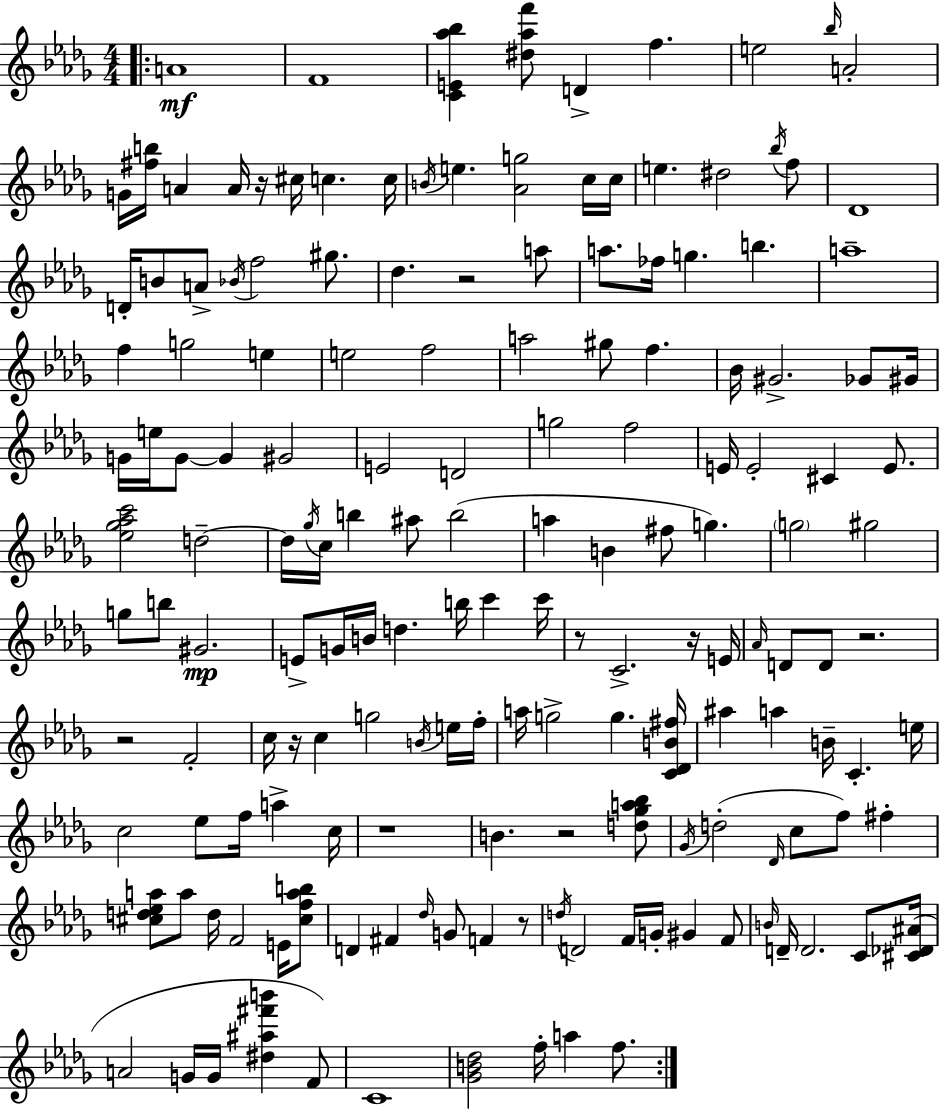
{
  \clef treble
  \numericTimeSignature
  \time 4/4
  \key bes \minor
  \repeat volta 2 { \bar ".|:" a'1\mf | f'1 | <c' e' aes'' bes''>4 <dis'' aes'' f'''>8 d'4-> f''4. | e''2 \grace { bes''16 } a'2-. | \break g'16 <fis'' b''>16 a'4 a'16 r16 cis''16 c''4. c''16 | \acciaccatura { b'16 } e''4. <aes' g''>2 c''16 c''16 | e''4. dis''2 \acciaccatura { bes''16 } f''8 | des'1 | \break d'16-. b'8 a'8-> \acciaccatura { bes'16 } f''2 gis''8. | des''4. r2 a''8 | a''8. fes''16 g''4. b''4. | a''1-- | \break f''4 g''2 e''4 | e''2 f''2 | a''2 gis''8 f''4. | bes'16 gis'2.-> ges'8 gis'16 | \break g'16 e''16 g'8~ g'4 gis'2 | e'2 d'2 | g''2 f''2 | e'16 e'2-. cis'4 e'8. | \break <ees'' ges'' aes'' c'''>2 d''2--~ | d''16 \acciaccatura { ges''16 } c''16 b''4 ais''8 b''2( | a''4 b'4 fis''8 g''4.) | \parenthesize g''2 gis''2 | \break g''8 b''8 gis'2.\mp | e'8-> g'16 b'16 d''4. b''16 c'''4 c'''16 | r8 c'2.-> r16 e'16 | \grace { aes'16 } d'8 d'8 r2. | \break r2 f'2-. | c''16 r16 c''4 g''2 \acciaccatura { b'16 } e''16 f''16-. | a''16 g''2-> g''4. <c' des' b' fis''>16 | ais''4 a''4 b'16-- c'4.-. e''16 | \break c''2 ees''8 f''16 a''4-> c''16 | r1 | b'4. r2 <d'' ges'' a'' bes''>8 | \acciaccatura { ges'16 }( d''2-. \grace { des'16 } c''8 f''8) fis''4-. | \break <cis'' d'' ees'' a''>8 a''8 d''16 f'2 e'16 <cis'' f'' a'' b''>8 | d'4 fis'4 \grace { des''16 } g'8 f'4 r8 | \acciaccatura { d''16 } d'2 f'16 g'16-. gis'4 f'8 | \grace { b'16 } d'16-- d'2. c'8 <cis' des' ais'>16( | \break a'2 g'16 g'16 <dis'' ais'' fis''' b'''>4 f'8) | c'1 | <ges' b' des''>2 f''16-. a''4 f''8. | }
}